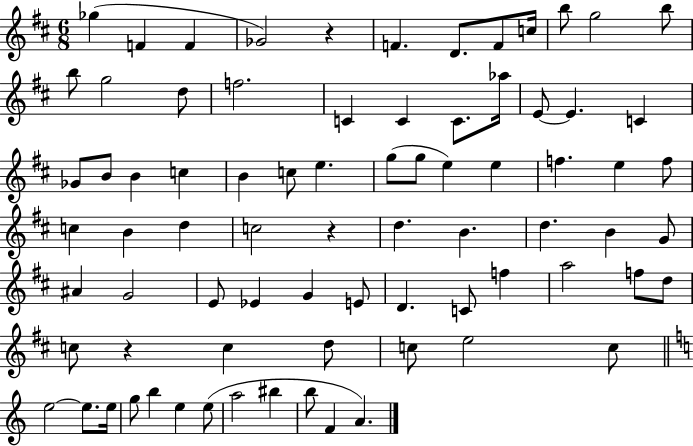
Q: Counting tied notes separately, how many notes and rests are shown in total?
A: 78